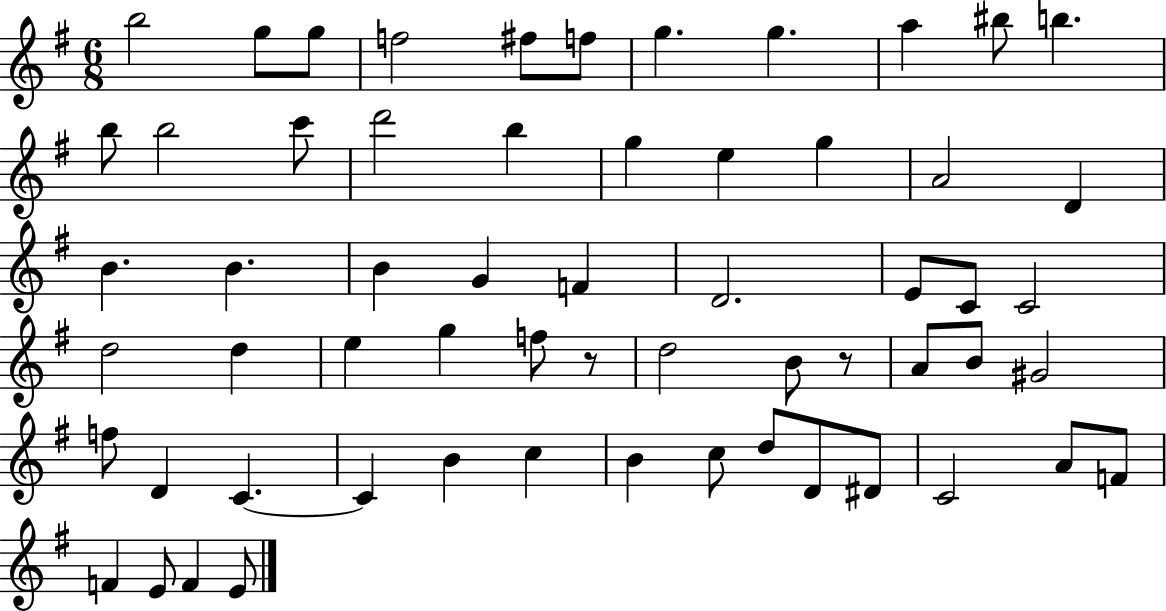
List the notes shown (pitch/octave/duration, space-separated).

B5/h G5/e G5/e F5/h F#5/e F5/e G5/q. G5/q. A5/q B#5/e B5/q. B5/e B5/h C6/e D6/h B5/q G5/q E5/q G5/q A4/h D4/q B4/q. B4/q. B4/q G4/q F4/q D4/h. E4/e C4/e C4/h D5/h D5/q E5/q G5/q F5/e R/e D5/h B4/e R/e A4/e B4/e G#4/h F5/e D4/q C4/q. C4/q B4/q C5/q B4/q C5/e D5/e D4/e D#4/e C4/h A4/e F4/e F4/q E4/e F4/q E4/e